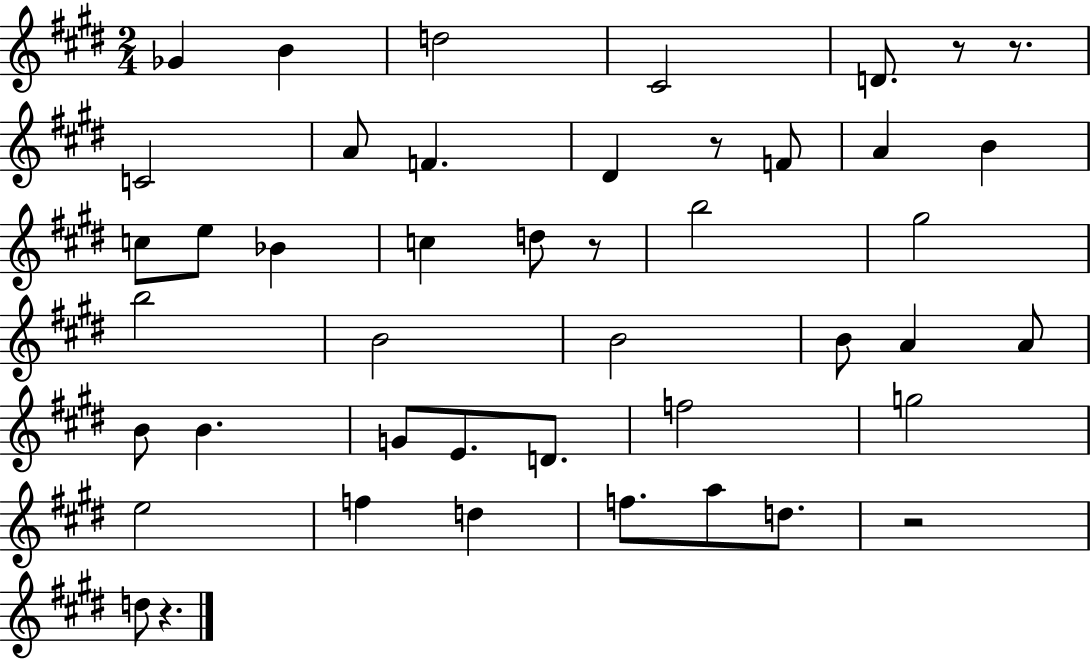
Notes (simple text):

Gb4/q B4/q D5/h C#4/h D4/e. R/e R/e. C4/h A4/e F4/q. D#4/q R/e F4/e A4/q B4/q C5/e E5/e Bb4/q C5/q D5/e R/e B5/h G#5/h B5/h B4/h B4/h B4/e A4/q A4/e B4/e B4/q. G4/e E4/e. D4/e. F5/h G5/h E5/h F5/q D5/q F5/e. A5/e D5/e. R/h D5/e R/q.